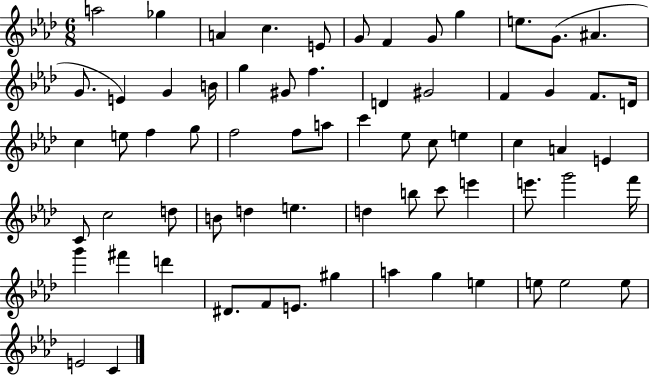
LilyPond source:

{
  \clef treble
  \numericTimeSignature
  \time 6/8
  \key aes \major
  a''2 ges''4 | a'4 c''4. e'8 | g'8 f'4 g'8 g''4 | e''8. g'8.( ais'4. | \break g'8. e'4) g'4 b'16 | g''4 gis'8 f''4. | d'4 gis'2 | f'4 g'4 f'8. d'16 | \break c''4 e''8 f''4 g''8 | f''2 f''8 a''8 | c'''4 ees''8 c''8 e''4 | c''4 a'4 e'4 | \break c'8 c''2 d''8 | b'8 d''4 e''4. | d''4 b''8 c'''8 e'''4 | e'''8. g'''2 f'''16 | \break g'''4 fis'''4 d'''4 | dis'8. f'8 e'8. gis''4 | a''4 g''4 e''4 | e''8 e''2 e''8 | \break e'2 c'4 | \bar "|."
}